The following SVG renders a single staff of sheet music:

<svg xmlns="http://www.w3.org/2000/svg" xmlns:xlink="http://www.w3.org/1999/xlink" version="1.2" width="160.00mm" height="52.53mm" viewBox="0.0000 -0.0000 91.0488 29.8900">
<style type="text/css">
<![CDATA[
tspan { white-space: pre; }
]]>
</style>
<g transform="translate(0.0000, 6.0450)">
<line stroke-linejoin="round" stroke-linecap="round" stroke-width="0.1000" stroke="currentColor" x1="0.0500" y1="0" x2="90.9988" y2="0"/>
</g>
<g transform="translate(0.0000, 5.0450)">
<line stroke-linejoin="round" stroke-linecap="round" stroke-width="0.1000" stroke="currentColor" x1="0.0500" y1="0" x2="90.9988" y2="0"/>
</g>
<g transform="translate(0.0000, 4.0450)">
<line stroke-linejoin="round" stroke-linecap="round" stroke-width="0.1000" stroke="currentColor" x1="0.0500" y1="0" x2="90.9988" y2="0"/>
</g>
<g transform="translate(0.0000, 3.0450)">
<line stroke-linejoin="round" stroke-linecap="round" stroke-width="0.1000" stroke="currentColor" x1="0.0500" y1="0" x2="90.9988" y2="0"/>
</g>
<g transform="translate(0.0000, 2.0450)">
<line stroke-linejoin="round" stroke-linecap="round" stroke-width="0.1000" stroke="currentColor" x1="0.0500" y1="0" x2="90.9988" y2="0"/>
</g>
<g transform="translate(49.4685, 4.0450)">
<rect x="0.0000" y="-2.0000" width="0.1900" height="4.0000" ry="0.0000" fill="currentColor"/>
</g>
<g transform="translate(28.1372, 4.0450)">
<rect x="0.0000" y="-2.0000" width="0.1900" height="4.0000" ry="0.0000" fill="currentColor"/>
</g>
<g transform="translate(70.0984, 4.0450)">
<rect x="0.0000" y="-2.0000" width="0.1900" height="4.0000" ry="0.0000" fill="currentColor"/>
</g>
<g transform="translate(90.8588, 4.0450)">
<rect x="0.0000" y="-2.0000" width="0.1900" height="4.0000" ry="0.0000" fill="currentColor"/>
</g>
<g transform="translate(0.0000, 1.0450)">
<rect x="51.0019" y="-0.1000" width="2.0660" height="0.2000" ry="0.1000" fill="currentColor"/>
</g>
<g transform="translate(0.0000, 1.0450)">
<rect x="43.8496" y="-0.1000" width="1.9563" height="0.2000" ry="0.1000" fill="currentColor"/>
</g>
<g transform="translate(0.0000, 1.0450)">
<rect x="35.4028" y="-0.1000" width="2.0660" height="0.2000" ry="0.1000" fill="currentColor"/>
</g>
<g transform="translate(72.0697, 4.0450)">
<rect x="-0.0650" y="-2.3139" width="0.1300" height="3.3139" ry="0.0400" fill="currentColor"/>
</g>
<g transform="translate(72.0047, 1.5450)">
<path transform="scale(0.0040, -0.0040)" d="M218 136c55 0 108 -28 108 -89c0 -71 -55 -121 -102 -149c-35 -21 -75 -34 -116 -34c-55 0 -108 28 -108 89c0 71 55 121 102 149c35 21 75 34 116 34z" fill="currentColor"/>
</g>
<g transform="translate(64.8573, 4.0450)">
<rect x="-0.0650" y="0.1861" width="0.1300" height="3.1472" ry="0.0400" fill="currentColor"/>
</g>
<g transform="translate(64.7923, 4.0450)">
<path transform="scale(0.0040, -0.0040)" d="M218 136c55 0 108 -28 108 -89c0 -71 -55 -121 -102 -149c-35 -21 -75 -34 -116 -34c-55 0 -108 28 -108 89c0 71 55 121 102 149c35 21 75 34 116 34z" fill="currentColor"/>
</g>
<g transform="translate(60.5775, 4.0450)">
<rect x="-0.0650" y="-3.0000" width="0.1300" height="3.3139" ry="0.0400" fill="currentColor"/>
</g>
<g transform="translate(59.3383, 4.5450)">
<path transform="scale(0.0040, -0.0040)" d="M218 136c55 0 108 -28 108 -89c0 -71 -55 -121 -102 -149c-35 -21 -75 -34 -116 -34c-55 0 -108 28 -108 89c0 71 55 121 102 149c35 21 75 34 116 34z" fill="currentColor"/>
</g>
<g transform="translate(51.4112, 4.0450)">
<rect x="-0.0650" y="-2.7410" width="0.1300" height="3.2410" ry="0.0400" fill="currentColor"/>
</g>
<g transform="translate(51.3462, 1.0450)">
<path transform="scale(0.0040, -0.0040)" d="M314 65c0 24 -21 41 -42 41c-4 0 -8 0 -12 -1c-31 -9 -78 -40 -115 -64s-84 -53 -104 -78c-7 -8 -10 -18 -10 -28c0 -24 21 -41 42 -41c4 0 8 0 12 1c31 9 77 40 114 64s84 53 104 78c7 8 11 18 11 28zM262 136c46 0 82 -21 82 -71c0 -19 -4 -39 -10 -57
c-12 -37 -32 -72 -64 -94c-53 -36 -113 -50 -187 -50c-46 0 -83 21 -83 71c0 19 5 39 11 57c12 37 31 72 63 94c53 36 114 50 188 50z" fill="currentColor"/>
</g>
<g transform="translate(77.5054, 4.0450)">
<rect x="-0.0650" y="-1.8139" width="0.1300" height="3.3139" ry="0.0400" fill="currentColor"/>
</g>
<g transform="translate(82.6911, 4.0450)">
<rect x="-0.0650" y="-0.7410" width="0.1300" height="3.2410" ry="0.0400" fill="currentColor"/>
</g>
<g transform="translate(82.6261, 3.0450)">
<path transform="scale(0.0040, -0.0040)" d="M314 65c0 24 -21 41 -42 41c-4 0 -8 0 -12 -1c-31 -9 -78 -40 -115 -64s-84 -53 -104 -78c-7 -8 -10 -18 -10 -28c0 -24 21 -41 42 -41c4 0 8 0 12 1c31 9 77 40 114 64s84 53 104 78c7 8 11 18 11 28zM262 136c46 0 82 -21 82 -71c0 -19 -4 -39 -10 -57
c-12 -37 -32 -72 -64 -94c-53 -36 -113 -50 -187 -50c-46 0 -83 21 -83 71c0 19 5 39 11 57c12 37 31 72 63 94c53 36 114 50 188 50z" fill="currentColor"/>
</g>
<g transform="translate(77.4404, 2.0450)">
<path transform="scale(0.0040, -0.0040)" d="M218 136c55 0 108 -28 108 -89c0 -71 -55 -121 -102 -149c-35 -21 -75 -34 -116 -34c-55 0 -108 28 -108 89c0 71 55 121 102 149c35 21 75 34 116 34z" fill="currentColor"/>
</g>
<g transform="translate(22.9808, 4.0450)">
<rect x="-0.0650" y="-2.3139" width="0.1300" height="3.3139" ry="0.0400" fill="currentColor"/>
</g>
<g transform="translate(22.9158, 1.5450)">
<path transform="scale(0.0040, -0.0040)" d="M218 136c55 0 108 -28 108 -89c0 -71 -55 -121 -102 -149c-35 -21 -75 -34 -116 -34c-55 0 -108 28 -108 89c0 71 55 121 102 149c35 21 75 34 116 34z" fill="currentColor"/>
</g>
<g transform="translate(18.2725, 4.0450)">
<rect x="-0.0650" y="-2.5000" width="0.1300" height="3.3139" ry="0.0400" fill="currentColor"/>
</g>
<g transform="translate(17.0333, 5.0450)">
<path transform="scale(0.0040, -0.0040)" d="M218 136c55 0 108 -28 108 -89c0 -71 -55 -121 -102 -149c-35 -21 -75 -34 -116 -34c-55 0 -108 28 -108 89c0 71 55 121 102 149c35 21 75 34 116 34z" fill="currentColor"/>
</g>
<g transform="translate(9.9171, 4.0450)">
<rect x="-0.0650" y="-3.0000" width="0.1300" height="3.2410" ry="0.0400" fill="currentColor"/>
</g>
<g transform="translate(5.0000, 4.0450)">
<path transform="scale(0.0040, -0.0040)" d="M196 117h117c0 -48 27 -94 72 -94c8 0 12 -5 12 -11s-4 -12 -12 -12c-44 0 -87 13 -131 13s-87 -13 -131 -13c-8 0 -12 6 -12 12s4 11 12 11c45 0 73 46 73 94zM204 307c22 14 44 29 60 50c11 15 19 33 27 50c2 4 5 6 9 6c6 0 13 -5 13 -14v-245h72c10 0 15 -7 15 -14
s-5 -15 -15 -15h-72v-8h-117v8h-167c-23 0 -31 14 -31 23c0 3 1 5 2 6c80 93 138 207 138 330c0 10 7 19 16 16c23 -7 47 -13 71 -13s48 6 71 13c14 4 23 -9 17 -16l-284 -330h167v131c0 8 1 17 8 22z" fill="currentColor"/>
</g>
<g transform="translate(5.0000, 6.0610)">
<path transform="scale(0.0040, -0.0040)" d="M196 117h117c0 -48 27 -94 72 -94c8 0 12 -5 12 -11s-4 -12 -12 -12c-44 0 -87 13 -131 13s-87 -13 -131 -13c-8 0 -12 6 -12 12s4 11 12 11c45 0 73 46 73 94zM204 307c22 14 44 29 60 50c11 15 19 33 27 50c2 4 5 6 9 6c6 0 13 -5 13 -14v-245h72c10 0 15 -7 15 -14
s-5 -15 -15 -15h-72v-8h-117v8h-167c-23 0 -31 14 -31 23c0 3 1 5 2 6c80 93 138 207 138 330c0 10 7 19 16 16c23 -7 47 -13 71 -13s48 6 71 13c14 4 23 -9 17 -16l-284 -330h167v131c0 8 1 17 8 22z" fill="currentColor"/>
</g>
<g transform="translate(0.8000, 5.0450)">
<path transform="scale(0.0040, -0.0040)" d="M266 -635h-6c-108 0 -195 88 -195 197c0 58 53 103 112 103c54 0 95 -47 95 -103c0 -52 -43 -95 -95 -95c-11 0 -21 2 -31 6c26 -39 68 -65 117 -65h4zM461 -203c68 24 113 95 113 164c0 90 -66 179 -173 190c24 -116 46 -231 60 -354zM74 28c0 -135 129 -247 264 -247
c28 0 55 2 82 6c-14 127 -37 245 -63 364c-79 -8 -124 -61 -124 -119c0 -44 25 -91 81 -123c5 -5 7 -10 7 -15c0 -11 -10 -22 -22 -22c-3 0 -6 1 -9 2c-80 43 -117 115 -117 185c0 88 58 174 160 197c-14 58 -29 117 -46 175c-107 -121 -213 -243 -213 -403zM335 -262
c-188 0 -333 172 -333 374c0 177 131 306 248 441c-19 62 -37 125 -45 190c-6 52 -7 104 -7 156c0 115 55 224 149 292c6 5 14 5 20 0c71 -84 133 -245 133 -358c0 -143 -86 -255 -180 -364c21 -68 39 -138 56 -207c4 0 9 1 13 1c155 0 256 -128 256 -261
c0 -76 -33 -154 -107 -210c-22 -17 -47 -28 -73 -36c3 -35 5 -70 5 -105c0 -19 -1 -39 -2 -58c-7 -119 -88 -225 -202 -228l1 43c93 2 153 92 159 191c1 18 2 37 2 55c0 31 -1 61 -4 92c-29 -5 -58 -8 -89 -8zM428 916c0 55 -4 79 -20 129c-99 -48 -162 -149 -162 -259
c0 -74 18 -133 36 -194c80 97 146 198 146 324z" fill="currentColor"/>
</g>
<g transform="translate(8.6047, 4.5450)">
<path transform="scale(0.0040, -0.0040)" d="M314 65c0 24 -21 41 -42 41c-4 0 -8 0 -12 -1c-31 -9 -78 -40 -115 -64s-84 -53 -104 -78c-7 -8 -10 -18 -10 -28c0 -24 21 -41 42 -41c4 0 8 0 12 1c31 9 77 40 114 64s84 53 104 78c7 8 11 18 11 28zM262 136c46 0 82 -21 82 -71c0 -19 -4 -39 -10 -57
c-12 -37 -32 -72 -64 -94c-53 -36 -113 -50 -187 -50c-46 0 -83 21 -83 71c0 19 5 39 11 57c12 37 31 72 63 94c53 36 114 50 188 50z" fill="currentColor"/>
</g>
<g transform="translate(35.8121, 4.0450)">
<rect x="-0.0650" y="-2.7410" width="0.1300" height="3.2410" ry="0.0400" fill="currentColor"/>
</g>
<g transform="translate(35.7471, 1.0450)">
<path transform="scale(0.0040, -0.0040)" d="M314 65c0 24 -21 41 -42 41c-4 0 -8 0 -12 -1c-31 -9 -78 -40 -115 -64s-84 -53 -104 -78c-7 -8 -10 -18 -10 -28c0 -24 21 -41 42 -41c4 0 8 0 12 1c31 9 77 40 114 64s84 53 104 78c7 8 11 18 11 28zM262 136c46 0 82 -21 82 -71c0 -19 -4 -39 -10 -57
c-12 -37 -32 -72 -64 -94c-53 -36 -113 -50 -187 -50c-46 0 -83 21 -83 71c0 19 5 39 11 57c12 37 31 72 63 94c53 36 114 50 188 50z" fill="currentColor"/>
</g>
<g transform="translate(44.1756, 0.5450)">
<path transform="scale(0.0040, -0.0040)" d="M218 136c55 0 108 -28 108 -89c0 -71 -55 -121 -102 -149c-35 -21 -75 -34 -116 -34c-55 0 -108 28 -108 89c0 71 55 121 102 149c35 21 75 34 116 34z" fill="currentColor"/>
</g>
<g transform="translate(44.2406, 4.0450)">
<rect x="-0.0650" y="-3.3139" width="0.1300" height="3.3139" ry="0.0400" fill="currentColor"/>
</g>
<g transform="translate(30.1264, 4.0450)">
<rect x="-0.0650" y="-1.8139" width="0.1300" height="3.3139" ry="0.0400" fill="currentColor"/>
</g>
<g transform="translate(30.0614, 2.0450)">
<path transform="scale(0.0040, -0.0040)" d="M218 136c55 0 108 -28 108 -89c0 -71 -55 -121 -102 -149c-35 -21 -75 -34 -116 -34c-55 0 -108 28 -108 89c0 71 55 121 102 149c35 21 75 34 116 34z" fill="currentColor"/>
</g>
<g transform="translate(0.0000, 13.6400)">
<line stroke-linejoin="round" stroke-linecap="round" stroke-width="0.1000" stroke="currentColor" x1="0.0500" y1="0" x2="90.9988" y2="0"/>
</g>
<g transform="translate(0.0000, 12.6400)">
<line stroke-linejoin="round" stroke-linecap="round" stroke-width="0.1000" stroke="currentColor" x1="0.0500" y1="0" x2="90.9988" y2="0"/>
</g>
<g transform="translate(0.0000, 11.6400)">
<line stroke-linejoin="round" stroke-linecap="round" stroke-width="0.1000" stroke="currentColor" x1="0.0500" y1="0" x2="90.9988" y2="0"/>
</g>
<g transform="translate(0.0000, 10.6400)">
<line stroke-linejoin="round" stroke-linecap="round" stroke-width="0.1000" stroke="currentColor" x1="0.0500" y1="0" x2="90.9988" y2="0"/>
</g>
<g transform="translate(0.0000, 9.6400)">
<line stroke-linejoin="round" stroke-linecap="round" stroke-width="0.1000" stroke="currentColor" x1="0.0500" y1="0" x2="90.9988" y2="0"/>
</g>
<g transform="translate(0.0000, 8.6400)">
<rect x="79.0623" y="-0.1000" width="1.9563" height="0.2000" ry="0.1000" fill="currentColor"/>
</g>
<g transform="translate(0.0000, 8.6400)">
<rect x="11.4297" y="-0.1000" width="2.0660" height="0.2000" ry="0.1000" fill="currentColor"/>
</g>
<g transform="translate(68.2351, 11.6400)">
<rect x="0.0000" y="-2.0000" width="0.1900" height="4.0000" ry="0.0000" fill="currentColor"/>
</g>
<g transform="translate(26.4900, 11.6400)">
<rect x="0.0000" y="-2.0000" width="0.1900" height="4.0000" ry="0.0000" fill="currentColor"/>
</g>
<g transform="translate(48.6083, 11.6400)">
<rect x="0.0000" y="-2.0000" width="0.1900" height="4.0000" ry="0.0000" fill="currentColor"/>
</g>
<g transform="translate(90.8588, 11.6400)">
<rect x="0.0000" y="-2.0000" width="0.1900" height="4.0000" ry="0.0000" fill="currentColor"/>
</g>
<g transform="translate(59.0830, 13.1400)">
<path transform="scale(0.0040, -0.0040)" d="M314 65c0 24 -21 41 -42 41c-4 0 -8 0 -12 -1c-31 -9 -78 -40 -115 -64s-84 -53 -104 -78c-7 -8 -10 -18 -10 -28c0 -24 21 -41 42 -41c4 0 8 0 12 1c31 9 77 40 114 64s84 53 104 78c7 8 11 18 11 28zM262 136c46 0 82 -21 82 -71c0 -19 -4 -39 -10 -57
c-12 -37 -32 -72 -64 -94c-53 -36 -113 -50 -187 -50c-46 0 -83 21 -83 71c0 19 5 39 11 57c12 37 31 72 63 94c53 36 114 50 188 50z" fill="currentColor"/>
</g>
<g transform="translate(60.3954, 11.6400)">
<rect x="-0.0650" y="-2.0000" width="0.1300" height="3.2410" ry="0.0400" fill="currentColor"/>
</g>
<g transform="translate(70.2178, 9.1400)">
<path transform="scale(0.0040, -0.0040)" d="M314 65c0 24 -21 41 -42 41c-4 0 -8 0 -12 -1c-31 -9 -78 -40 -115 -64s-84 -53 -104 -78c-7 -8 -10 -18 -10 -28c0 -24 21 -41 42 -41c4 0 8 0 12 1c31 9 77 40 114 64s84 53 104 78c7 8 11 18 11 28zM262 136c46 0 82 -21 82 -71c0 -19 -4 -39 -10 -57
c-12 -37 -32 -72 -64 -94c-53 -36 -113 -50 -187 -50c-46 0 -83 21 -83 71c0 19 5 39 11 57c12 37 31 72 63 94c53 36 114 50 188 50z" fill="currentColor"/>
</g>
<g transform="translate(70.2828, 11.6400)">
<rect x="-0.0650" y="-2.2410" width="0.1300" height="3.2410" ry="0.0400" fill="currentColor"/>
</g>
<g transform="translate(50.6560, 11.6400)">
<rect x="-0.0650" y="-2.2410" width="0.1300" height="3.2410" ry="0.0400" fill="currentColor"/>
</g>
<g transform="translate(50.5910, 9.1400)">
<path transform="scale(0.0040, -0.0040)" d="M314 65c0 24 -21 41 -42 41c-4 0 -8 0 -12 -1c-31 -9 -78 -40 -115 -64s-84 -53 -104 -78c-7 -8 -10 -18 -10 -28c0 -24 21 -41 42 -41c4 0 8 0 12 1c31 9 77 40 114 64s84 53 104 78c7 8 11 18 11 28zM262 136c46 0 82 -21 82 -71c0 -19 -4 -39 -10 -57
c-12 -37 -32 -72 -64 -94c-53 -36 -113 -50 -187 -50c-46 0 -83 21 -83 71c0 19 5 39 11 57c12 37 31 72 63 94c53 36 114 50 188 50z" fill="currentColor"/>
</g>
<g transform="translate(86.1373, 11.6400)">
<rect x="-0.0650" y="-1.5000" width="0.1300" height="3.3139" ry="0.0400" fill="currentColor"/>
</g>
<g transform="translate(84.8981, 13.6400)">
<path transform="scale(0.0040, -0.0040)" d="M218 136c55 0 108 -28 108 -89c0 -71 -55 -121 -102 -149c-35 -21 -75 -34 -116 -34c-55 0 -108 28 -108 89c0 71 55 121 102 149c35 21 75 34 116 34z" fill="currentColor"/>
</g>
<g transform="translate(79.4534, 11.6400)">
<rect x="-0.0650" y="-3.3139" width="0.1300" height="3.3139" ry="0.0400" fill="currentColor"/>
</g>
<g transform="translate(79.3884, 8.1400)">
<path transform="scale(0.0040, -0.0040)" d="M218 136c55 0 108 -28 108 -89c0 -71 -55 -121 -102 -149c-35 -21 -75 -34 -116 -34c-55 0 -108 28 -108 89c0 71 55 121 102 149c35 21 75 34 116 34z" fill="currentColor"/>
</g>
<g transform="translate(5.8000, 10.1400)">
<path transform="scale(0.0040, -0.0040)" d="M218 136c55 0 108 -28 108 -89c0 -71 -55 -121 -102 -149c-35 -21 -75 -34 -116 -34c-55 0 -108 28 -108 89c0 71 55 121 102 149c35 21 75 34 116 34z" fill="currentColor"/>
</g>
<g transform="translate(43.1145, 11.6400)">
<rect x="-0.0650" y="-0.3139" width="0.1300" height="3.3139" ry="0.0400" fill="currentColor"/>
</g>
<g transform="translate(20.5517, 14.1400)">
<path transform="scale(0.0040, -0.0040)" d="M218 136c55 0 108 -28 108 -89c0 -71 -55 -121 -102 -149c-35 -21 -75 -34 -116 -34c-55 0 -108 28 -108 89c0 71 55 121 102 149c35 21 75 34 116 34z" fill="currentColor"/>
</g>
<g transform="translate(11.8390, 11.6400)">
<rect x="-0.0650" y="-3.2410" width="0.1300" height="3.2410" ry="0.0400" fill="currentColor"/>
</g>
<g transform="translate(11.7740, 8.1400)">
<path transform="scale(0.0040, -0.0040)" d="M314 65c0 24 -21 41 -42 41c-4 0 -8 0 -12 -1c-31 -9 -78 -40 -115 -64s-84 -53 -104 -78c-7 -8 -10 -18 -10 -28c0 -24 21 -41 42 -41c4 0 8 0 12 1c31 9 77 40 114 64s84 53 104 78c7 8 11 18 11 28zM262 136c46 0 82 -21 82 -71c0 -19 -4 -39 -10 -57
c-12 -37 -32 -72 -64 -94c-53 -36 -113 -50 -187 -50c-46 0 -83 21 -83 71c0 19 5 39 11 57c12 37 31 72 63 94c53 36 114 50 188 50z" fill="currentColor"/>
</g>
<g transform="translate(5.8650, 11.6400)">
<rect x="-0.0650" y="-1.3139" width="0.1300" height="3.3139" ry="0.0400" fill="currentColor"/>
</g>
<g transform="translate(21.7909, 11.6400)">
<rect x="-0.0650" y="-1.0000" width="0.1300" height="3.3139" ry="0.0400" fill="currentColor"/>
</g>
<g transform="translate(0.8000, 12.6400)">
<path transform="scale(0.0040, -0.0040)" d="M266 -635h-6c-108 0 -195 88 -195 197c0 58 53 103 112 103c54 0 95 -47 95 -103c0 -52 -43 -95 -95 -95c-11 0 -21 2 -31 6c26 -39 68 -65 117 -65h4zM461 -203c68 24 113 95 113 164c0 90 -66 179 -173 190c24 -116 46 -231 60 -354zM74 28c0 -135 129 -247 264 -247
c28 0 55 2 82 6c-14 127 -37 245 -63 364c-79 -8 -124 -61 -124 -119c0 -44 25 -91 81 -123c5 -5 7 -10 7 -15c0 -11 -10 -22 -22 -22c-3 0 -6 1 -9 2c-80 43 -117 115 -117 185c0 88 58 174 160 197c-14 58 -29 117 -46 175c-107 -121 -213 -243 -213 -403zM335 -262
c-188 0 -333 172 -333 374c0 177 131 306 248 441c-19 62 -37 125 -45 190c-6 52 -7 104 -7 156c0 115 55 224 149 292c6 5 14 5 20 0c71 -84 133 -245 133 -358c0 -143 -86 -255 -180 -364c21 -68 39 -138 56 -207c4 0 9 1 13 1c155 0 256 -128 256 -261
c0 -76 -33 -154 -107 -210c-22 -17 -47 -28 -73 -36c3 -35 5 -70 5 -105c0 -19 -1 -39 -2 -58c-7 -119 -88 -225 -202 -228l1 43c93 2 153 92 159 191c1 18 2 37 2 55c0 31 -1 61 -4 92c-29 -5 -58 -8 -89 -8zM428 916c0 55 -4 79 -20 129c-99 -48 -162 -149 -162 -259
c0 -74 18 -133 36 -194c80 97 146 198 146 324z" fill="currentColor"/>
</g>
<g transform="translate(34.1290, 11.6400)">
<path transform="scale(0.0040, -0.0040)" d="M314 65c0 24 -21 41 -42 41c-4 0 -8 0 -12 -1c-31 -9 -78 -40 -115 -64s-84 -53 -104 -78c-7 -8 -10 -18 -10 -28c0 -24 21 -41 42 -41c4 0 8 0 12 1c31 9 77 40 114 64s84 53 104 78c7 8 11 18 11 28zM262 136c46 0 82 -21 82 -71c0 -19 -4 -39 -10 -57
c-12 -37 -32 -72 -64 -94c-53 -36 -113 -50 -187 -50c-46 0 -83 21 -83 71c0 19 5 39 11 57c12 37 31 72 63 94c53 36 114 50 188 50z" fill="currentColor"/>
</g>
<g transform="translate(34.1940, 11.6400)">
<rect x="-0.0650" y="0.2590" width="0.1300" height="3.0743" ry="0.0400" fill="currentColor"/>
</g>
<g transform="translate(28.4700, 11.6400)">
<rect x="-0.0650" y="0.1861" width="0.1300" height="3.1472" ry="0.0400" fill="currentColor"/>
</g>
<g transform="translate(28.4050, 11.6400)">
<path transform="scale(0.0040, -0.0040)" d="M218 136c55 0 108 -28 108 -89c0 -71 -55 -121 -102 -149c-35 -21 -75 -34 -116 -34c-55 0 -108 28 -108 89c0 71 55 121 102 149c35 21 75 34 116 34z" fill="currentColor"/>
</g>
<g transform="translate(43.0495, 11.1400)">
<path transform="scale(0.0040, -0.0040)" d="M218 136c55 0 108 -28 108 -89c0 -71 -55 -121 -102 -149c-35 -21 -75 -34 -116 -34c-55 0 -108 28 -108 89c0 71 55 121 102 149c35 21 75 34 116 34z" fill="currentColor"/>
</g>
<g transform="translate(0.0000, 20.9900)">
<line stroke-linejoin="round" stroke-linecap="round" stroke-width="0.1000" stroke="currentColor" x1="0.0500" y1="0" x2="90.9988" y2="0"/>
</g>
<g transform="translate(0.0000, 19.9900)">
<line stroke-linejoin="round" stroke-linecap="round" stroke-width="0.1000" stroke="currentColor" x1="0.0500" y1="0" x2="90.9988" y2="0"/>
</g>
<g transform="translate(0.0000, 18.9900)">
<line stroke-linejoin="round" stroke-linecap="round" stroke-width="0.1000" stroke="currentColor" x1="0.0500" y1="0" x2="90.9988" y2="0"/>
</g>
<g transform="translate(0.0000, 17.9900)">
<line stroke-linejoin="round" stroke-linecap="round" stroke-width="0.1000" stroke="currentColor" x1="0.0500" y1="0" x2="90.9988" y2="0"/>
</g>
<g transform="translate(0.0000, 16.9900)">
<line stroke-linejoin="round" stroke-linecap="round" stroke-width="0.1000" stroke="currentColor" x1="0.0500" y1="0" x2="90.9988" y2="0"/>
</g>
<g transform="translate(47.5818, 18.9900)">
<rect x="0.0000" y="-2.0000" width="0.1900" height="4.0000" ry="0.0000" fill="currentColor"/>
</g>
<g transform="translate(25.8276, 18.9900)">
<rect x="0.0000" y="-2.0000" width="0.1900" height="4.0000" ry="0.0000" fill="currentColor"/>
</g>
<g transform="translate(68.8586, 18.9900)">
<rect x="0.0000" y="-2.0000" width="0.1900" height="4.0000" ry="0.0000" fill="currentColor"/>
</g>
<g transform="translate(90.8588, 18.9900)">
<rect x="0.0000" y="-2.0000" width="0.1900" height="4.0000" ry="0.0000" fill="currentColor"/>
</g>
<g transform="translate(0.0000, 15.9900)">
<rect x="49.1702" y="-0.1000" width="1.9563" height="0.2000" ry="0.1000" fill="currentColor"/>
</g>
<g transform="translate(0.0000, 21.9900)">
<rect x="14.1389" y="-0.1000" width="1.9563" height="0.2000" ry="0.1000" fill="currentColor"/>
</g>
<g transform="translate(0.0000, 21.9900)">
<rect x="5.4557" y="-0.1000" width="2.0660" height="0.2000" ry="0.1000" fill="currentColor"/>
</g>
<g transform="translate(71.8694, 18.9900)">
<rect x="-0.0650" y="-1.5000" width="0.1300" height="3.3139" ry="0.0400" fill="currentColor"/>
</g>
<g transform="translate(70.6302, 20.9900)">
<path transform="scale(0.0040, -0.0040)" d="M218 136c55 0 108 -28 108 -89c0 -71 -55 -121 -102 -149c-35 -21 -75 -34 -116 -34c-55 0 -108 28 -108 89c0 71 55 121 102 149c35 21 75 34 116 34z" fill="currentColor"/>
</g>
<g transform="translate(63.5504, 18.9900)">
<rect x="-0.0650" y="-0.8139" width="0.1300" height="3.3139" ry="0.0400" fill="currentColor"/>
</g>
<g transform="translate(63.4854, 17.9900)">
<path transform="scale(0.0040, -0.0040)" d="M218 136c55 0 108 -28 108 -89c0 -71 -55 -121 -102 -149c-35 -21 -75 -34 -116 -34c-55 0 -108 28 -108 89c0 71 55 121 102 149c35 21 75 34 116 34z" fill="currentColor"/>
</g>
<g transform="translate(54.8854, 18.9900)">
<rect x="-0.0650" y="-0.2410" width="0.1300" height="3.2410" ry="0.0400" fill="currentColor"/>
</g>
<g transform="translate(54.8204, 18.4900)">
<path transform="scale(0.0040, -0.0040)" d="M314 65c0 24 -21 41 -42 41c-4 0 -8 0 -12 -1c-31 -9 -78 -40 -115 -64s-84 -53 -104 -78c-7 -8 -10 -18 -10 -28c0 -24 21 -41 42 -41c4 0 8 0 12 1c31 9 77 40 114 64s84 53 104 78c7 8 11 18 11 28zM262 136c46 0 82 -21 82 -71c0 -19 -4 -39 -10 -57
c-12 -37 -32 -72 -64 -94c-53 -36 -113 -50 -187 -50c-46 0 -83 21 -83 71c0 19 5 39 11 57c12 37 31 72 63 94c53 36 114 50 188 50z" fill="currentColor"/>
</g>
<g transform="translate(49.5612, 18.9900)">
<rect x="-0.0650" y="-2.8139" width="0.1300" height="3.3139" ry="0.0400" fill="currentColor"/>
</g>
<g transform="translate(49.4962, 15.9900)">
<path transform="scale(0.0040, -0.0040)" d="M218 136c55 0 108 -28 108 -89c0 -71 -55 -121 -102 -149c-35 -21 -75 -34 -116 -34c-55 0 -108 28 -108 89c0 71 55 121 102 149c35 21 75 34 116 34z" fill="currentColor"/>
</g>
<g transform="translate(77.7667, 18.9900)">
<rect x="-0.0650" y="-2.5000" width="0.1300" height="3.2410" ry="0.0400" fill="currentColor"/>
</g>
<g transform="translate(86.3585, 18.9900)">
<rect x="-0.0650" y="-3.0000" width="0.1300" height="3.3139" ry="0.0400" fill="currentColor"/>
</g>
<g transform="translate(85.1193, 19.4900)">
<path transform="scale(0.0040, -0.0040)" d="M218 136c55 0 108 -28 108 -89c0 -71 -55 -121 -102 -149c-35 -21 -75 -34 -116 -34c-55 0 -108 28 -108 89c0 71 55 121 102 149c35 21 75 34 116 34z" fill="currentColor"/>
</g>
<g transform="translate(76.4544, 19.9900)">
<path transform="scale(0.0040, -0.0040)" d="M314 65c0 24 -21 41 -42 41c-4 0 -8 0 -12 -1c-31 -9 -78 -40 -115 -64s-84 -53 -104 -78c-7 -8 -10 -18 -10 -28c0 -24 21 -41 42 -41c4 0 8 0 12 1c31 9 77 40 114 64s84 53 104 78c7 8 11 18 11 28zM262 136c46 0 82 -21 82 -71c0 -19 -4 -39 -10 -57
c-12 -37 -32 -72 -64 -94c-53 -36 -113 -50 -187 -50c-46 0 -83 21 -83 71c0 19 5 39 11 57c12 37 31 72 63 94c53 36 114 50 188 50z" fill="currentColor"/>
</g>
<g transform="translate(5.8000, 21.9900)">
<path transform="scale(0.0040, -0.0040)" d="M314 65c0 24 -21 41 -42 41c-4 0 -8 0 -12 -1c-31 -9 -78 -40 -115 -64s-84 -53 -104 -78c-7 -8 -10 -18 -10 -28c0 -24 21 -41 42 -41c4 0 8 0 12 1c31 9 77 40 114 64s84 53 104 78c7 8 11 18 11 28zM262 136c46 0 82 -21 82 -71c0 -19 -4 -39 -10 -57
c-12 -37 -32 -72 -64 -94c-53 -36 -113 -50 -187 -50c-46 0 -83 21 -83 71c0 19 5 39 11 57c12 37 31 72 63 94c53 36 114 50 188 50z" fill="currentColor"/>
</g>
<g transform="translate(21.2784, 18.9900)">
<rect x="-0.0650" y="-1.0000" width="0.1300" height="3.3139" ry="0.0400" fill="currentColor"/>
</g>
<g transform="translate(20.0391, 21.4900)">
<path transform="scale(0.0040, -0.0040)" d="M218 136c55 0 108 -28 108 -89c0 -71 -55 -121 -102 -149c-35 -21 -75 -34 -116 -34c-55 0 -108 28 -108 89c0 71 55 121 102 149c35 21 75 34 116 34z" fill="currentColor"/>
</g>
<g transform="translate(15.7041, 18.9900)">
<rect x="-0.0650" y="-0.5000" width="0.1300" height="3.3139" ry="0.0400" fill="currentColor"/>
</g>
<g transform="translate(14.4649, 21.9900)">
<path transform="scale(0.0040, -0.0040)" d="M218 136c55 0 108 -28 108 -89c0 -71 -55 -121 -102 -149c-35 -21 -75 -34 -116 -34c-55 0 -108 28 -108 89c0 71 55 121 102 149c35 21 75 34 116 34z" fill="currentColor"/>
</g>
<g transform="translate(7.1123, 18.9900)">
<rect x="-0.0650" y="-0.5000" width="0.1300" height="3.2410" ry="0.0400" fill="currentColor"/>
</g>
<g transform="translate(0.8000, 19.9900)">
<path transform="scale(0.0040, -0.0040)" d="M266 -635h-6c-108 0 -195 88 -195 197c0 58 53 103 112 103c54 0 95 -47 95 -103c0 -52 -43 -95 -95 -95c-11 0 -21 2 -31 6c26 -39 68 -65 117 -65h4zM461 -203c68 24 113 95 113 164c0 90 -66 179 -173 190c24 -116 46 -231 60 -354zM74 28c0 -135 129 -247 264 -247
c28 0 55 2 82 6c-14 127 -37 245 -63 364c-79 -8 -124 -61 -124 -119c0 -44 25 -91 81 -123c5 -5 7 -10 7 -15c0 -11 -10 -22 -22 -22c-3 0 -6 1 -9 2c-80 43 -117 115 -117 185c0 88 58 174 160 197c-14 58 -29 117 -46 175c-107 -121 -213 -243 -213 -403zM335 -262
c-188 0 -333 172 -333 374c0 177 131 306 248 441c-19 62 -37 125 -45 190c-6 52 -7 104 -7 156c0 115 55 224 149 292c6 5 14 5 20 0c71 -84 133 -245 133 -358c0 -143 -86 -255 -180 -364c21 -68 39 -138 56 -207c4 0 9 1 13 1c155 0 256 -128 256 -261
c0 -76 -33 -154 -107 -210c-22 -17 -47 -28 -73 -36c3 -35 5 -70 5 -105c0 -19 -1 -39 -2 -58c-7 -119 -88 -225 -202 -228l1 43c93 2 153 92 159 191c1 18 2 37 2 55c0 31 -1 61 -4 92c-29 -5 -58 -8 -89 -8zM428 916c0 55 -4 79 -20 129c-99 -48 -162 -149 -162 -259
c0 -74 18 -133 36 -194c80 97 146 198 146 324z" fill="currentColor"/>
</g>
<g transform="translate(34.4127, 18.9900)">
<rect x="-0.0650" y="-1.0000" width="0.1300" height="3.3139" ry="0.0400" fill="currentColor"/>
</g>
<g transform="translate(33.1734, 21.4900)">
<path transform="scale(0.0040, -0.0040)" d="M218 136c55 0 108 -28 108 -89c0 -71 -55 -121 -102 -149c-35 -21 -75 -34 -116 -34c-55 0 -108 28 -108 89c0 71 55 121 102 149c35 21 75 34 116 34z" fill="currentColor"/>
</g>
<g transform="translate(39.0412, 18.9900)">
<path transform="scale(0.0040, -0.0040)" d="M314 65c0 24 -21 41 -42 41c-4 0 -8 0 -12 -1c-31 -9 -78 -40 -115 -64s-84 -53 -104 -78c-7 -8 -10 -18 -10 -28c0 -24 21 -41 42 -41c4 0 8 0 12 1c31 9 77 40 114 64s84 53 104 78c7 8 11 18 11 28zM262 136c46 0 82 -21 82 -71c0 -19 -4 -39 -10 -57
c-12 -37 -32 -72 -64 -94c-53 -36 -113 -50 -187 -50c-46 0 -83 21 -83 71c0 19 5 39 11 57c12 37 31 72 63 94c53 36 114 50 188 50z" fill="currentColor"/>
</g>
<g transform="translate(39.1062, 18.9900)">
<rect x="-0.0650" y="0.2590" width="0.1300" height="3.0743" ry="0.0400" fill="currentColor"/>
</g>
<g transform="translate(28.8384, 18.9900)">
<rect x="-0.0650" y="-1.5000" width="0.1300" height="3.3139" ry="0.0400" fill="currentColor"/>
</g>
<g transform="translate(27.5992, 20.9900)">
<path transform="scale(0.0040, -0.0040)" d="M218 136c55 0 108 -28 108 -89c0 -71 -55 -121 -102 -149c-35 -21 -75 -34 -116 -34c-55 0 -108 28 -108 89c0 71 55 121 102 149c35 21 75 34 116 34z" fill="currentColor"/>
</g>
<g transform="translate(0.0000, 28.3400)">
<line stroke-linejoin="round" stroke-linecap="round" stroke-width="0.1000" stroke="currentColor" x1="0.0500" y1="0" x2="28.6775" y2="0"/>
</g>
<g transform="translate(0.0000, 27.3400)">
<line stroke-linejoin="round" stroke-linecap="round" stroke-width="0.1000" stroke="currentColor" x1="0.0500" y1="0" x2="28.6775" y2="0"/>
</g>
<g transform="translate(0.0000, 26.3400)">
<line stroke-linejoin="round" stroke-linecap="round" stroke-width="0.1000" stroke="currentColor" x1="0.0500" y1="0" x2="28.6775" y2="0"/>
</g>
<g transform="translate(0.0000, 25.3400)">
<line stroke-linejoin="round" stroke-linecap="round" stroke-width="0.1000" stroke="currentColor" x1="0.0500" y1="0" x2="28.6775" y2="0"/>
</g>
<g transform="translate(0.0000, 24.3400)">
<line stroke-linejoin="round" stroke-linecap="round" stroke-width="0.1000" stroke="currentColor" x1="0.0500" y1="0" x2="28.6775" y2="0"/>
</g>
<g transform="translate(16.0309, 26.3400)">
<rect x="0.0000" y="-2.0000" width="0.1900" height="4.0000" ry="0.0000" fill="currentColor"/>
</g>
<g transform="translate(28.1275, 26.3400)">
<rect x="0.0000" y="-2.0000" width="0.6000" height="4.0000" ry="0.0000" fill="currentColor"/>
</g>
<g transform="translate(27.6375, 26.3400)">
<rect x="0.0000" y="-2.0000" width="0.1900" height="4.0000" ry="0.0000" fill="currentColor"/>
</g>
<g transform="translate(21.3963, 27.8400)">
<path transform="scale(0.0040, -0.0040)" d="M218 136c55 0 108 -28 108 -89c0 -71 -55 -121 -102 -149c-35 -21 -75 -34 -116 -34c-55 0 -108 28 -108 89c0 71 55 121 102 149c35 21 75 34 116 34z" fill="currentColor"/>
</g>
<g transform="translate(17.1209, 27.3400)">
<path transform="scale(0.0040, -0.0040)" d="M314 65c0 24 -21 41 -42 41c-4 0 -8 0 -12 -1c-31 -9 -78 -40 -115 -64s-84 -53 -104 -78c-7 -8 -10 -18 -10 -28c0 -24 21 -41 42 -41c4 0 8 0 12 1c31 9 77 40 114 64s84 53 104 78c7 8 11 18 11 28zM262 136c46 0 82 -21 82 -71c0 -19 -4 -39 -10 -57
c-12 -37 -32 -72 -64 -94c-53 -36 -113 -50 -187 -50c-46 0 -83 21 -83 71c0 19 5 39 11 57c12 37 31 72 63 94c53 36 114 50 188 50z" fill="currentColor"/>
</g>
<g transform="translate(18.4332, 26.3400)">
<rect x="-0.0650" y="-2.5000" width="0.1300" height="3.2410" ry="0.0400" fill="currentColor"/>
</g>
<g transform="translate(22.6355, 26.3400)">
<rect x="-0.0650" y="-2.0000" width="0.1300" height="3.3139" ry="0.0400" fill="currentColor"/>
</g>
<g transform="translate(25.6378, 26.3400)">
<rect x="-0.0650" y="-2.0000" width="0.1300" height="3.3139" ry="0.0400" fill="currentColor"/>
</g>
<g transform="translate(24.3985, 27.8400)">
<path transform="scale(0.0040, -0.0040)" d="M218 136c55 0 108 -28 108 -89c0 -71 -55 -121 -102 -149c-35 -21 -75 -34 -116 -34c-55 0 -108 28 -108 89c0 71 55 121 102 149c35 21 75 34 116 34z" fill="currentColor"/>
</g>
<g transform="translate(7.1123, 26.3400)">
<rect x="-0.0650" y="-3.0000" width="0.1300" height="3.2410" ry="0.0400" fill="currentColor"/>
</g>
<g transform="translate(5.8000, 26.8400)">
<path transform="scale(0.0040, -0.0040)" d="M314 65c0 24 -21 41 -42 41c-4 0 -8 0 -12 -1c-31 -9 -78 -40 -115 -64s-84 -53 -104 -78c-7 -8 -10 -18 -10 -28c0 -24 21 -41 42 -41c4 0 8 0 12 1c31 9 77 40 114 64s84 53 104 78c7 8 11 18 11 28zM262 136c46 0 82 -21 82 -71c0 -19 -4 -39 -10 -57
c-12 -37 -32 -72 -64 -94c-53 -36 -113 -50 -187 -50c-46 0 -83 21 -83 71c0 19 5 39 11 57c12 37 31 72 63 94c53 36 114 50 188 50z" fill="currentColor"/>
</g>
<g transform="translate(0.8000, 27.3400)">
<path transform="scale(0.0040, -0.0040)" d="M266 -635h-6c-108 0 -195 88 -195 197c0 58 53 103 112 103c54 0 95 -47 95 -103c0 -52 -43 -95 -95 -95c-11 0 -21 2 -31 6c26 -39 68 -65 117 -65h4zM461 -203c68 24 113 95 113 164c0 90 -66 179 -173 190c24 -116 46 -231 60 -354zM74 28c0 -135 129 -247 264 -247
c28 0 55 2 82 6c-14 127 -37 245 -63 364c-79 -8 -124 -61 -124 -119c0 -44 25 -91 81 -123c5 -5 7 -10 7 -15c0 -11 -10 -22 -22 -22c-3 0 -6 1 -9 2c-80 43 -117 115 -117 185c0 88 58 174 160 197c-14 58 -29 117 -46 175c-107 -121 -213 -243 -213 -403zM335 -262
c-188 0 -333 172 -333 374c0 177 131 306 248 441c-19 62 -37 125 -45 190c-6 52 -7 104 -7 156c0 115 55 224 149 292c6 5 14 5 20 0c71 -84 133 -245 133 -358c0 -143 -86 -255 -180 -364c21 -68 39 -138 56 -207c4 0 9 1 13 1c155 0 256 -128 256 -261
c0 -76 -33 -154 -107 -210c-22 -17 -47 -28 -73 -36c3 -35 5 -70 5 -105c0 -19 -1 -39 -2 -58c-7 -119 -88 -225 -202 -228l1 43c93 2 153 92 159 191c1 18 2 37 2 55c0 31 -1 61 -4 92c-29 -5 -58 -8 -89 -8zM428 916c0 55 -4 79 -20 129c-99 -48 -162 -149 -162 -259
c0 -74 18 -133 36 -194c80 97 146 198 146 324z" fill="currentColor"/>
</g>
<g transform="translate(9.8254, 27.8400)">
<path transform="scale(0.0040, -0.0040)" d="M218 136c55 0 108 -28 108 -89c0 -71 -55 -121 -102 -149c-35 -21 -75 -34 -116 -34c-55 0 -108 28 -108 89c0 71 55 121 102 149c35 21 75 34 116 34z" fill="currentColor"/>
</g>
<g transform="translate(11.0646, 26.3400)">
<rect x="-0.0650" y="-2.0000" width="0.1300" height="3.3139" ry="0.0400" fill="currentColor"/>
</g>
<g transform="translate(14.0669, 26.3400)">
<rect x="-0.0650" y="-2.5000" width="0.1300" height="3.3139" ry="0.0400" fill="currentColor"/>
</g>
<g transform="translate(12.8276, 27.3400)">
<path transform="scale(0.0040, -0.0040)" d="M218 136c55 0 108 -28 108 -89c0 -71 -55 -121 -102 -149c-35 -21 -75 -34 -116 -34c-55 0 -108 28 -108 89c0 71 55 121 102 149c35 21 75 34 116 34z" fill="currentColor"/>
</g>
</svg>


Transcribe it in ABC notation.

X:1
T:
M:4/4
L:1/8
K:C
A4 G2 g2 | f2 a4 b2 | a4 A2 B2 | g2 f2 d4 |
e2 b4 D2 | B2 B4 c2 | g4 F4 | g4 b2 E2 |
C4 C2 D2 | E2 D2 B4 | a2 c4 d2 | E2 G4 A2 |
A4 F2 G2 | G4 F2 F2 |]